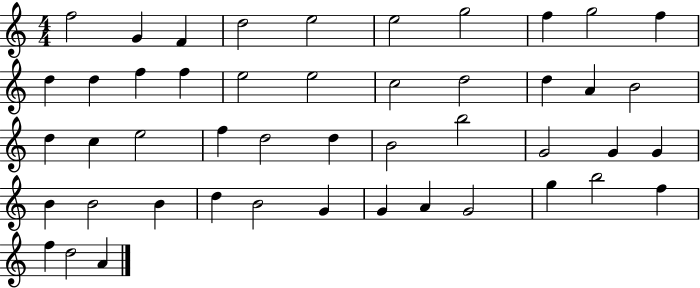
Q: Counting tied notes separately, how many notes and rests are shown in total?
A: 47